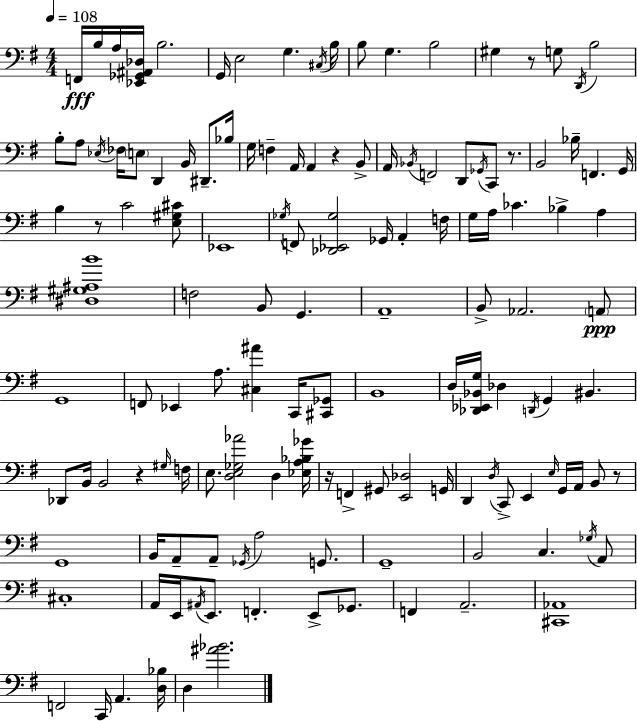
F2/s B3/s A3/s [Eb2,Gb2,A#2,Db3]/s B3/h. G2/s E3/h G3/q. {C#3/s} B3/s B3/e G3/q. B3/h G#3/q R/e G3/e {D2/s} B3/h B3/e A3/e {Eb3/s} Fb3/s E3/e D2/q B2/s D#2/e. Bb3/s G3/s F3/q A2/s A2/q R/q B2/e A2/s {Bb2/s} F2/h D2/e {Gb2/s} C2/e R/e. B2/h Bb3/s F2/q. G2/s B3/q R/e C4/h [E3,G#3,C#4]/e Eb2/w {Gb3/s} F2/e [Db2,Eb2,Gb3]/h Gb2/s A2/q F3/s G3/s A3/s Cb4/q. Bb3/q A3/q [D#3,G#3,A#3,B4]/w F3/h B2/e G2/q. A2/w B2/e Ab2/h. A2/e G2/w F2/e Eb2/q A3/e. [C#3,A#4]/q C2/s [C#2,Gb2]/e B2/w D3/s [Db2,Eb2,Bb2,G3]/s Db3/q {D2/s} G2/q B#2/q. Db2/e B2/s B2/h R/q {G#3/s} F3/s E3/e. [D3,E3,Gb3,Ab4]/h D3/q [Eb3,A3,Bb3,Gb4]/s R/s F2/q G#2/e [E2,Db3]/h G2/s D2/q {D3/s} C2/e E2/q {E3/s} G2/s A2/s B2/e R/e G2/w B2/s A2/e A2/e {Gb2/s} A3/h G2/e. G2/w B2/h C3/q. {Gb3/s} A2/e C#3/w A2/s E2/s {A#2/s} E2/e. F2/q. E2/e Gb2/e. F2/q A2/h. [C#2,Ab2]/w F2/h C2/s A2/q. [D3,Bb3]/s D3/q [A#4,Bb4]/h.